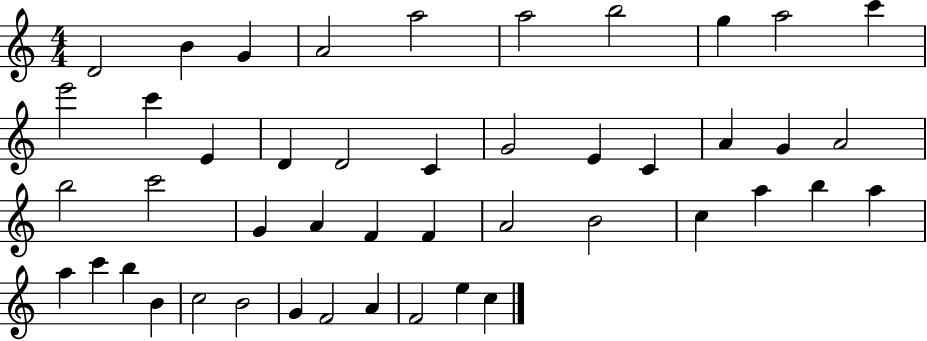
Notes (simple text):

D4/h B4/q G4/q A4/h A5/h A5/h B5/h G5/q A5/h C6/q E6/h C6/q E4/q D4/q D4/h C4/q G4/h E4/q C4/q A4/q G4/q A4/h B5/h C6/h G4/q A4/q F4/q F4/q A4/h B4/h C5/q A5/q B5/q A5/q A5/q C6/q B5/q B4/q C5/h B4/h G4/q F4/h A4/q F4/h E5/q C5/q